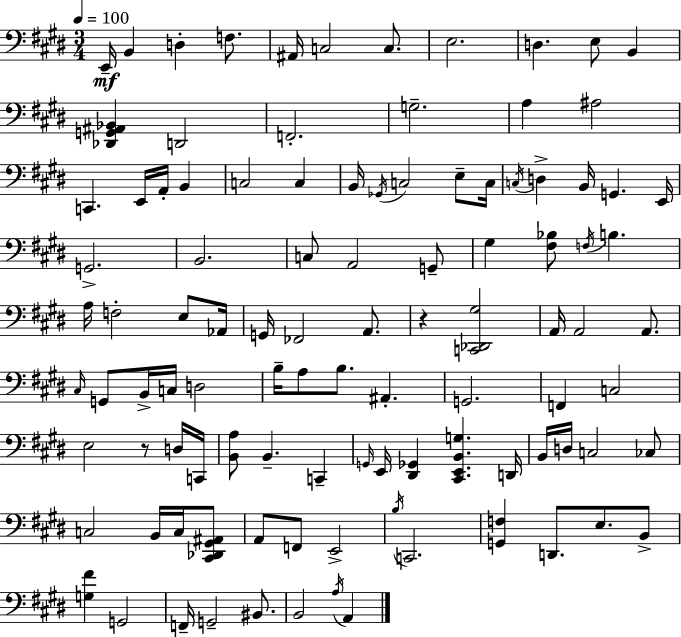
{
  \clef bass
  \numericTimeSignature
  \time 3/4
  \key e \major
  \tempo 4 = 100
  e,16--\mf b,4 d4-. f8. | ais,16 c2 c8. | e2. | d4. e8 b,4 | \break <des, g, ais, bes,>4 d,2 | f,2.-. | g2.-- | a4 ais2 | \break c,4. e,16 a,16-. b,4 | c2 c4 | b,16 \acciaccatura { ges,16 } c2 e8-- c16 | \acciaccatura { c16 } d4-> b,16 g,4. e,16 | \break g,2.-> | b,2. | c8 a,2 g,8-- | gis4 <fis bes>8 \acciaccatura { f16 } b4. | \break a16 f2-. e8 aes,16 | g,16 fes,2 a,8. | r4 <c, des, gis>2 | a,16 a,2 a,8. | \break \grace { cis16 } g,8 b,16-> c16 d2 | b16-- a8 b8. ais,4.-. | g,2. | f,4 c2 | \break e2 r8 d16 c,16 | <b, a>8 b,4.-- c,4-- | \grace { g,16 } e,16 <dis, ges,>4 <cis, e, b, g>4. d,16 | b,16 d16 c2 ces8 | \break c2 b,16 c16 <cis, des, gis, ais,>8 | a,8 f,8 e,2-> | \acciaccatura { b16 } c,2. | <g, f>4 d,8. e8. b,8-> | \break <g fis'>4 g,2 | f,16-- g,2-- bis,8. | b,2 \acciaccatura { a16 } a,4 | \bar "|."
}